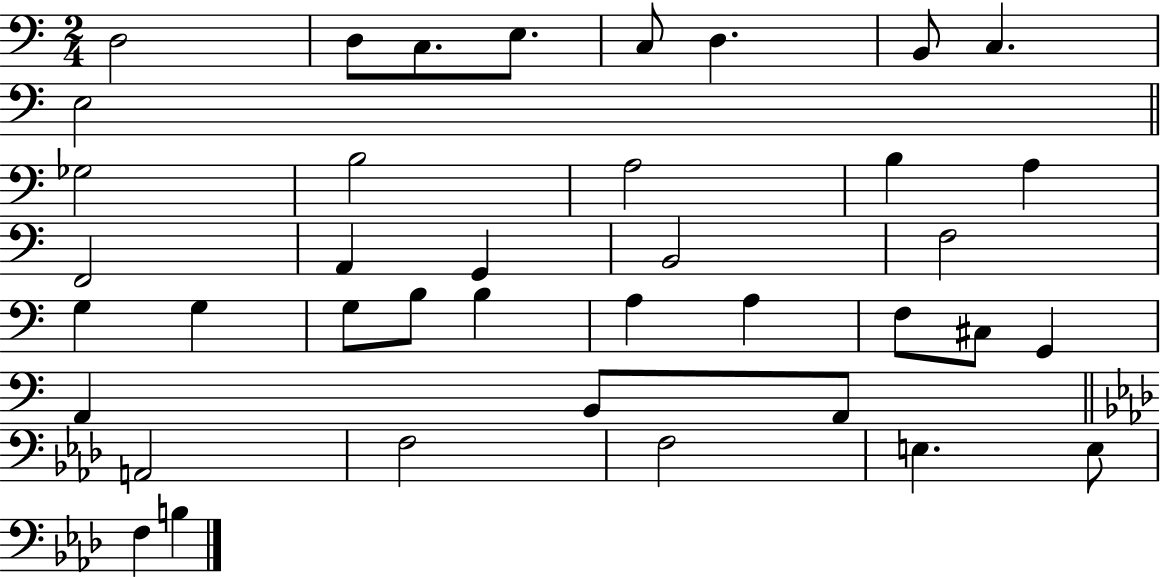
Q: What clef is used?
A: bass